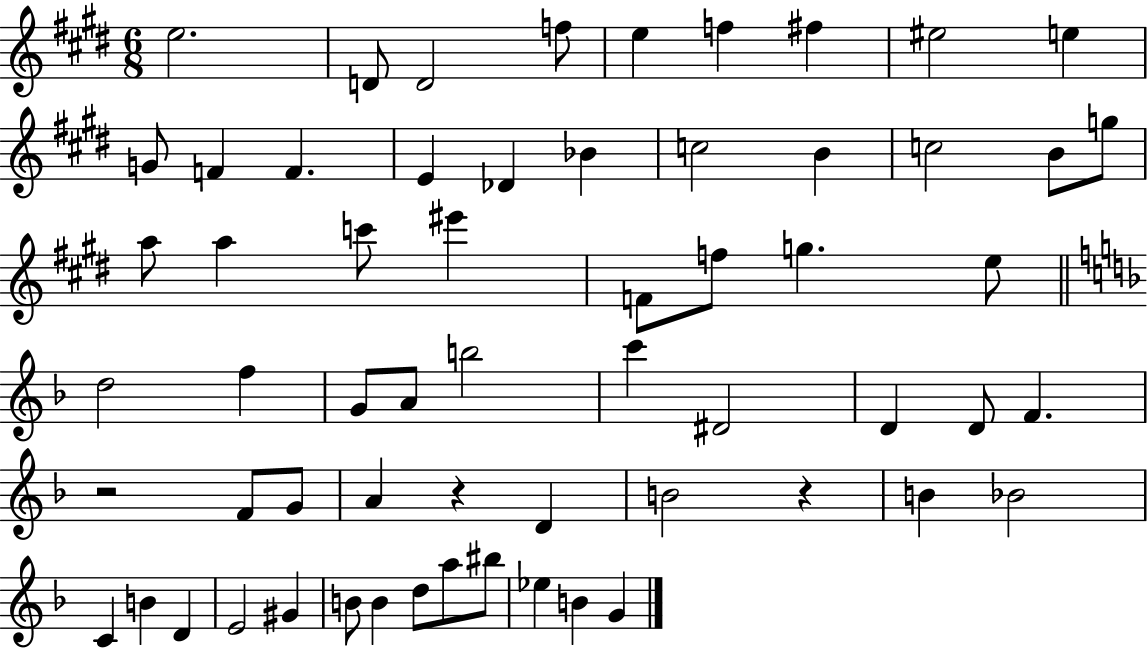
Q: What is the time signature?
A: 6/8